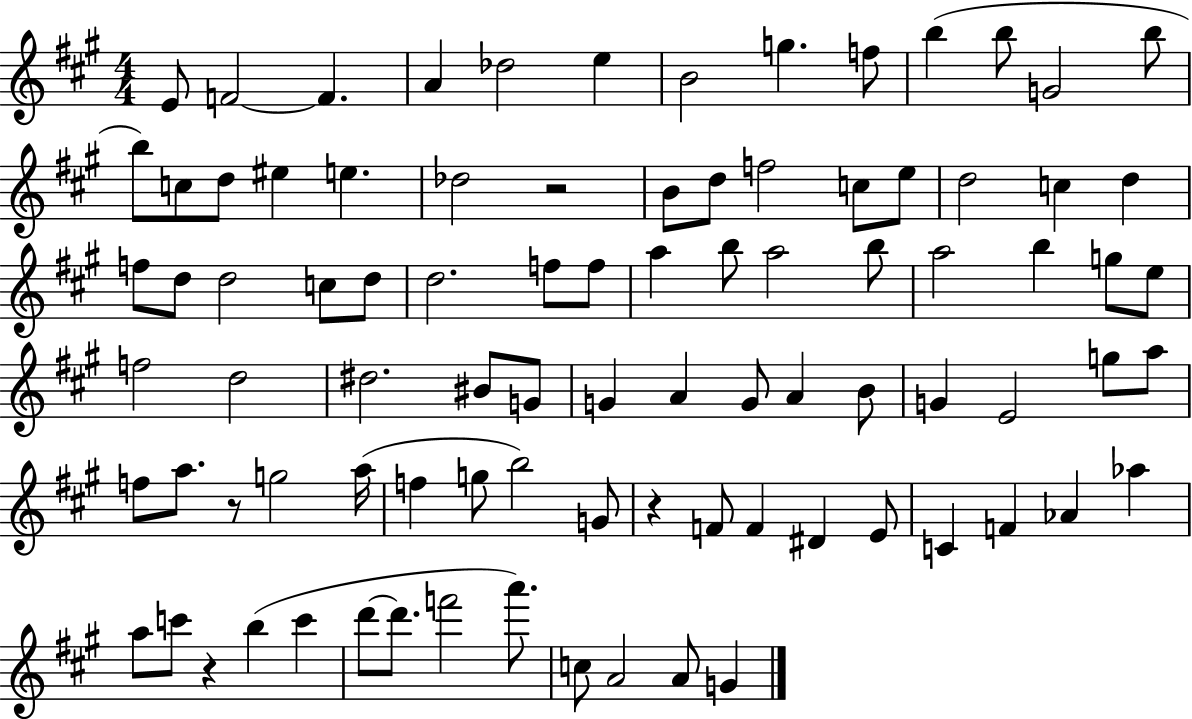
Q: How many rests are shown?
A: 4